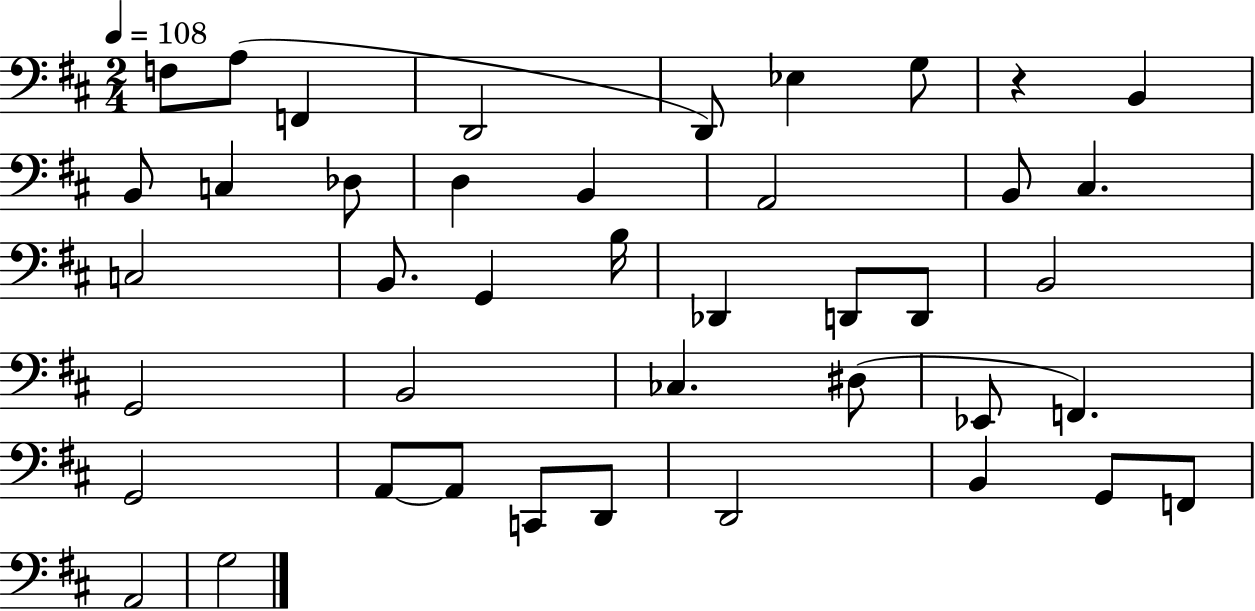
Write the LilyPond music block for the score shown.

{
  \clef bass
  \numericTimeSignature
  \time 2/4
  \key d \major
  \tempo 4 = 108
  f8 a8( f,4 | d,2 | d,8) ees4 g8 | r4 b,4 | \break b,8 c4 des8 | d4 b,4 | a,2 | b,8 cis4. | \break c2 | b,8. g,4 b16 | des,4 d,8 d,8 | b,2 | \break g,2 | b,2 | ces4. dis8( | ees,8 f,4.) | \break g,2 | a,8~ a,8 c,8 d,8 | d,2 | b,4 g,8 f,8 | \break a,2 | g2 | \bar "|."
}